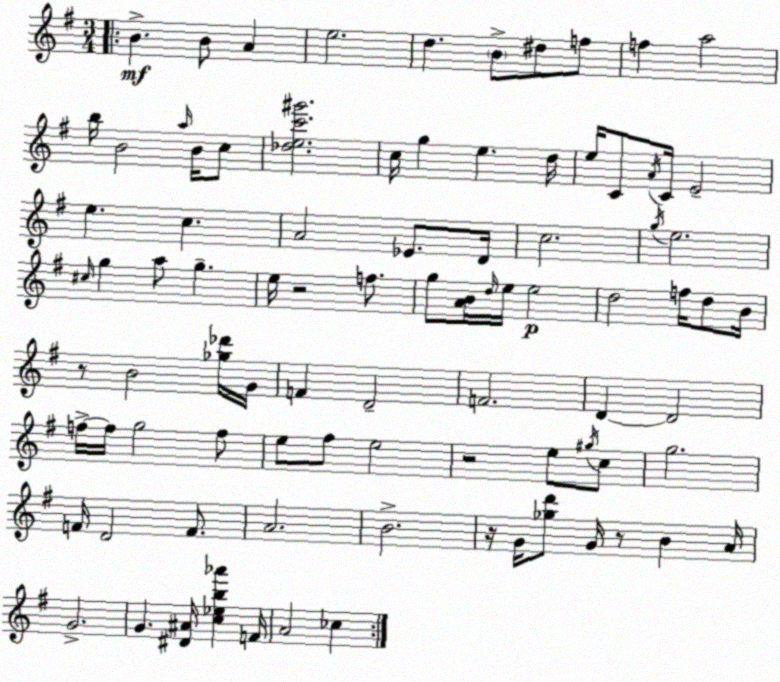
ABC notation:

X:1
T:
M:3/4
L:1/8
K:G
|: !mf!!accent!B3 B A2 | e6 | d3 !accent!B ^d =f | =f2 a4 |
b/2 B4 {a/2} B/2 c | [_dec'^g']6 | c/2 g2 e3 d/2 | e/2 C {/A/2} C/2 !tenuto!E4 |
e3 c3 | A4 _E3/2 D/2 | c6 | {/g/2} e6 |
{^c/2} g2 a !tenuto!g3 | e/2 z4 =f3/2 | g [AB]/2 {d/2} e/2 !p!e4 | d4 =f/2 d B/2 |
z B4 [_g_d']/2 =G/2 | =F2 !tenuto!D4 | =F6 | D2- D4 |
!accent!=f/2- =f/2 g4 =f | e f e4 | z4 e {/^g/2} c | g6 |
=F/2 D4 =F3/2 | A6 | !accent!B6 | z/2 G/2 [_gd'] =G/2 z B2 A/2 |
!accent!G6 | G3 [^D^A]/2 [c_eb_a']2 =F/2 | A4 _c2 :|